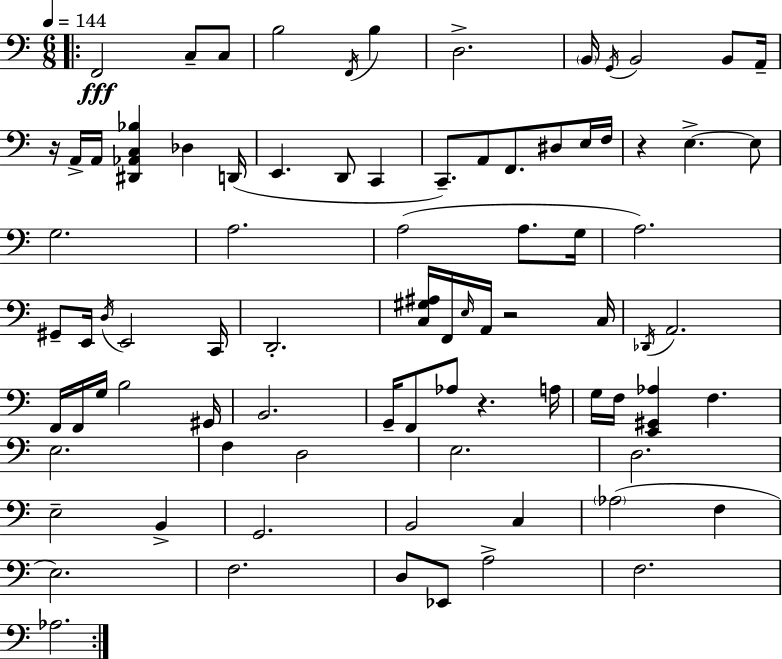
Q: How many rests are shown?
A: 4